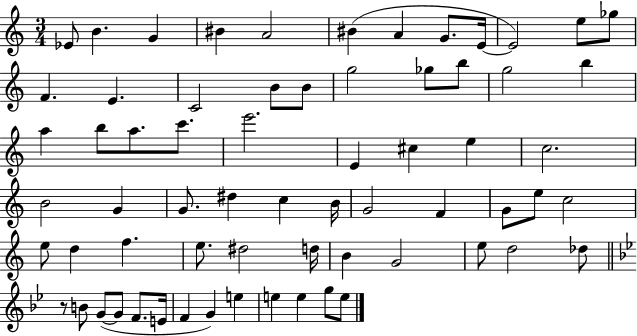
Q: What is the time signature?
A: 3/4